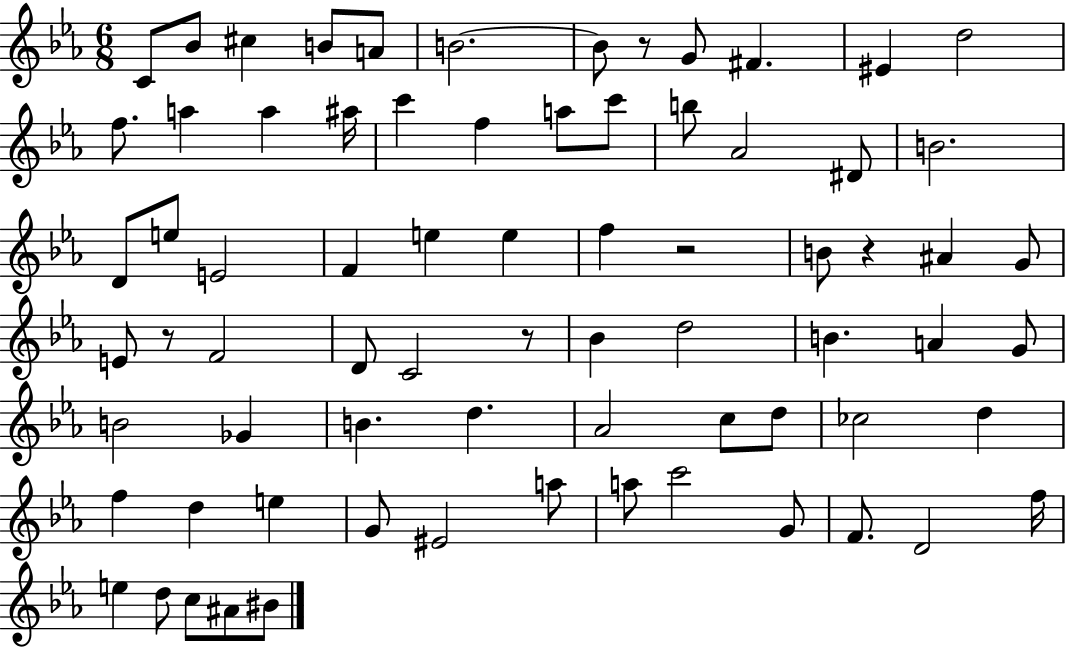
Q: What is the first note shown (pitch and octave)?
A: C4